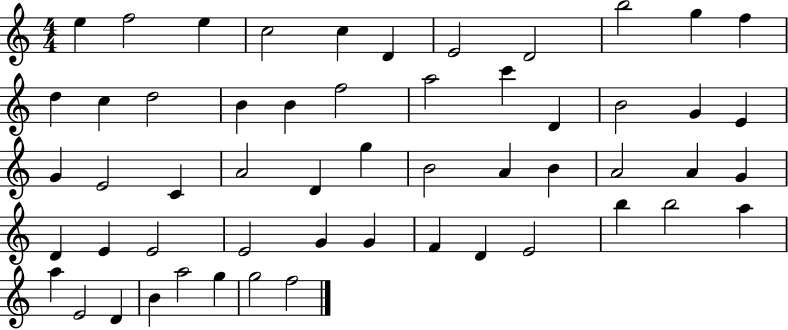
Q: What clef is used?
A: treble